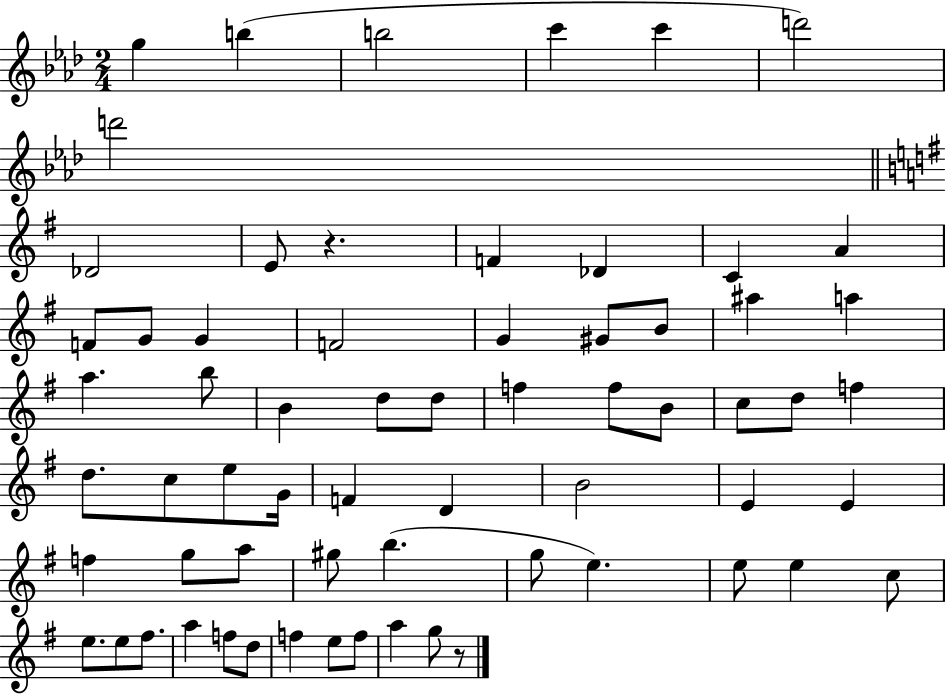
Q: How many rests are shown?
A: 2